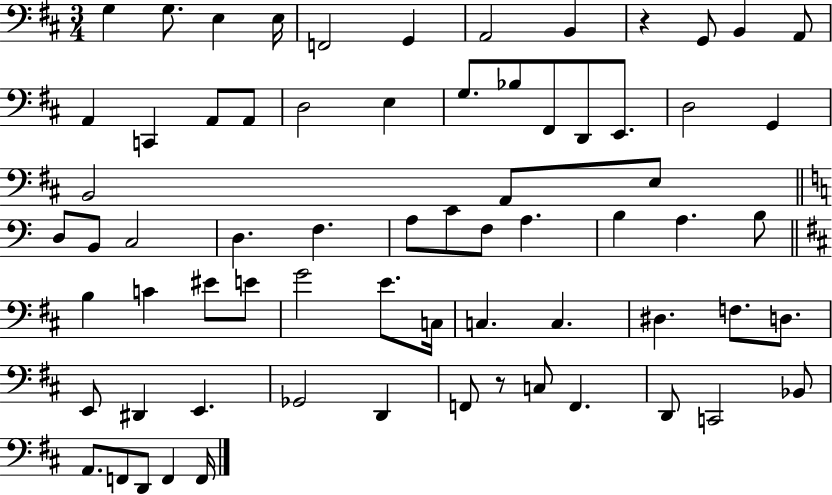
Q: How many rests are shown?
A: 2